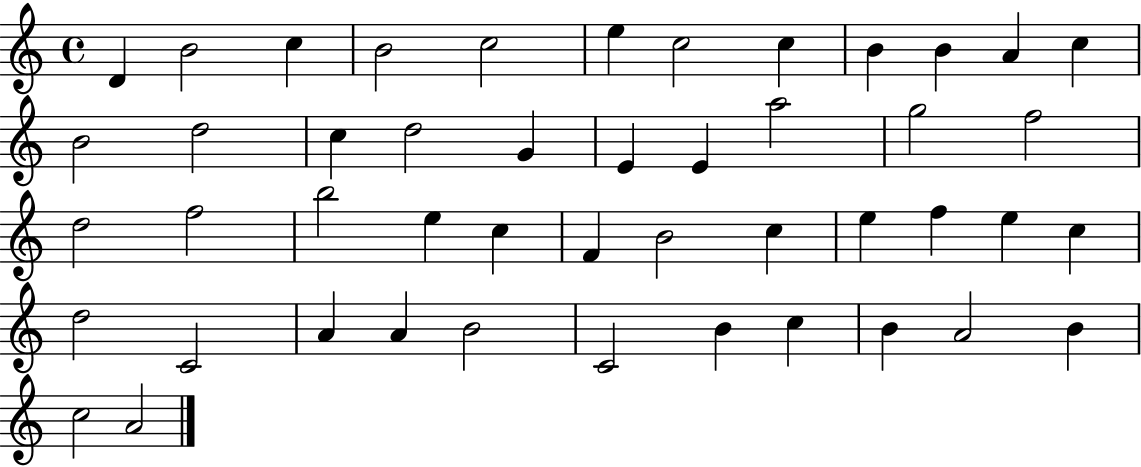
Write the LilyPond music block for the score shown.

{
  \clef treble
  \time 4/4
  \defaultTimeSignature
  \key c \major
  d'4 b'2 c''4 | b'2 c''2 | e''4 c''2 c''4 | b'4 b'4 a'4 c''4 | \break b'2 d''2 | c''4 d''2 g'4 | e'4 e'4 a''2 | g''2 f''2 | \break d''2 f''2 | b''2 e''4 c''4 | f'4 b'2 c''4 | e''4 f''4 e''4 c''4 | \break d''2 c'2 | a'4 a'4 b'2 | c'2 b'4 c''4 | b'4 a'2 b'4 | \break c''2 a'2 | \bar "|."
}